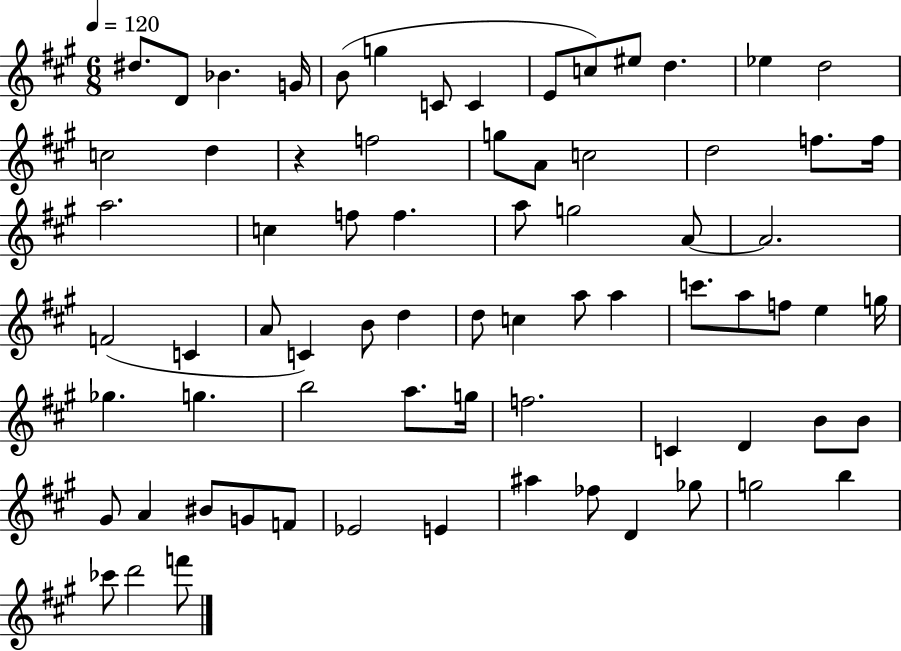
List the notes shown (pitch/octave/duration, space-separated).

D#5/e. D4/e Bb4/q. G4/s B4/e G5/q C4/e C4/q E4/e C5/e E#5/e D5/q. Eb5/q D5/h C5/h D5/q R/q F5/h G5/e A4/e C5/h D5/h F5/e. F5/s A5/h. C5/q F5/e F5/q. A5/e G5/h A4/e A4/h. F4/h C4/q A4/e C4/q B4/e D5/q D5/e C5/q A5/e A5/q C6/e. A5/e F5/e E5/q G5/s Gb5/q. G5/q. B5/h A5/e. G5/s F5/h. C4/q D4/q B4/e B4/e G#4/e A4/q B#4/e G4/e F4/e Eb4/h E4/q A#5/q Fb5/e D4/q Gb5/e G5/h B5/q Cb6/e D6/h F6/e